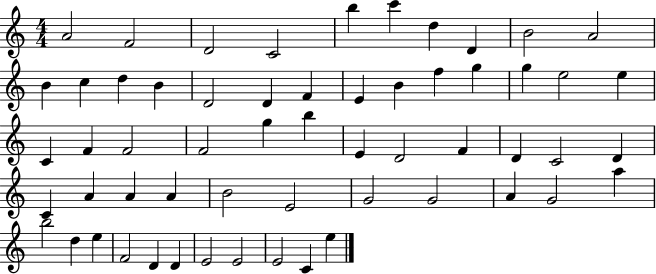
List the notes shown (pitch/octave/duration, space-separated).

A4/h F4/h D4/h C4/h B5/q C6/q D5/q D4/q B4/h A4/h B4/q C5/q D5/q B4/q D4/h D4/q F4/q E4/q B4/q F5/q G5/q G5/q E5/h E5/q C4/q F4/q F4/h F4/h G5/q B5/q E4/q D4/h F4/q D4/q C4/h D4/q C4/q A4/q A4/q A4/q B4/h E4/h G4/h G4/h A4/q G4/h A5/q B5/h D5/q E5/q F4/h D4/q D4/q E4/h E4/h E4/h C4/q E5/q